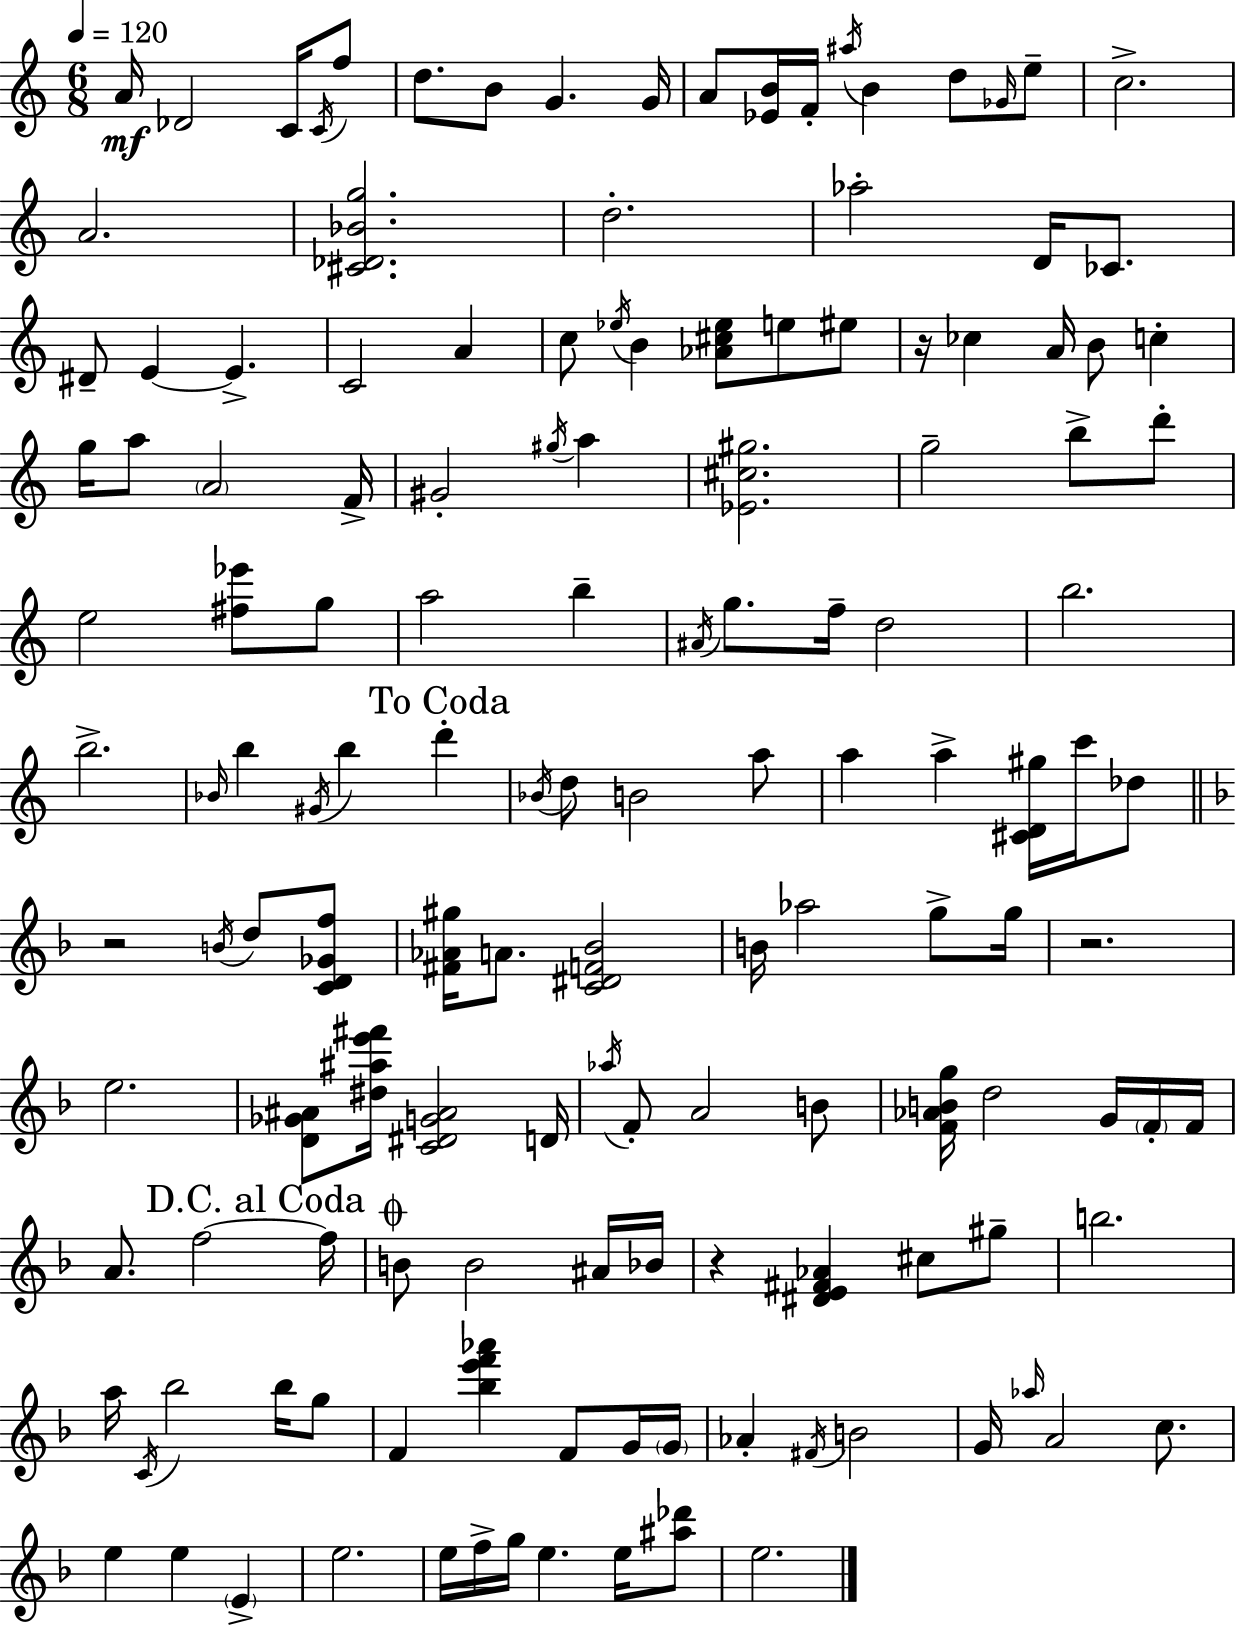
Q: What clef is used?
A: treble